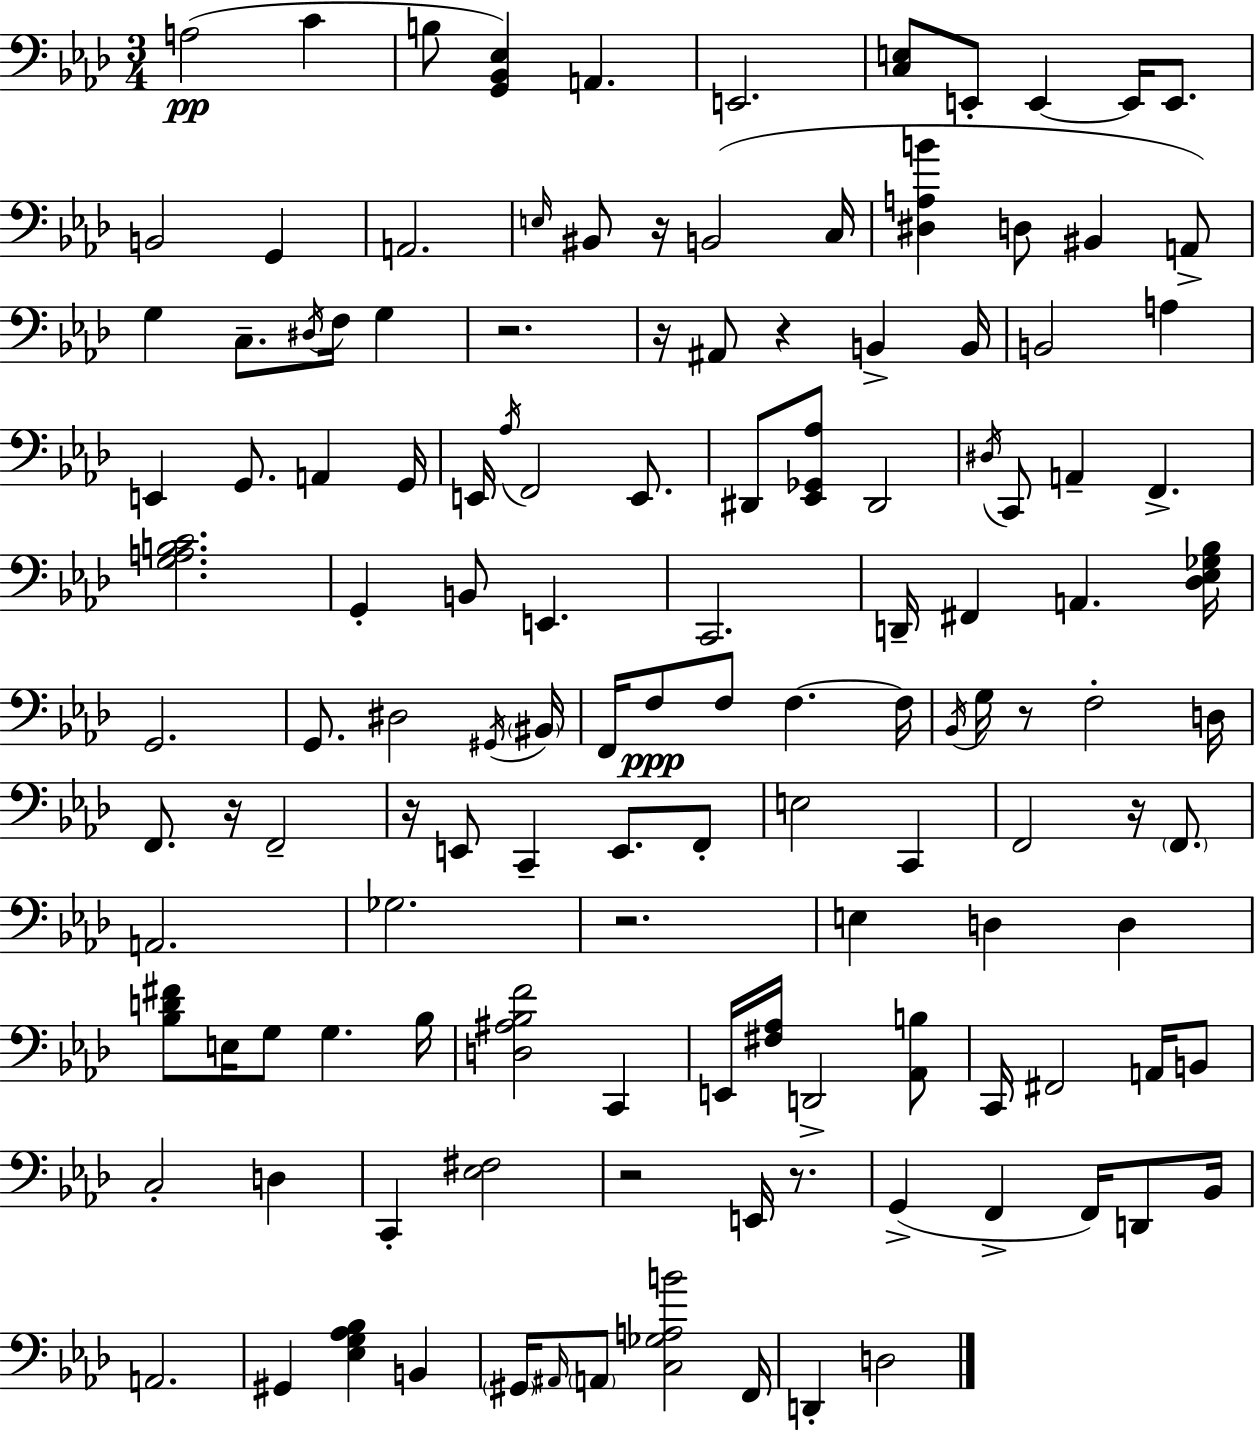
A3/h C4/q B3/e [G2,Bb2,Eb3]/q A2/q. E2/h. [C3,E3]/e E2/e E2/q E2/s E2/e. B2/h G2/q A2/h. {E3/s} B#2/e R/s B2/h C3/s [D#3,A3,B4]/q D3/e B#2/q A2/e G3/q C3/e. {D#3/s} F3/s G3/q R/h. R/s A#2/e R/q B2/q B2/s B2/h A3/q E2/q G2/e. A2/q G2/s E2/s {Ab3/s} F2/h E2/e. D#2/e [Eb2,Gb2,Ab3]/e D#2/h {D#3/s} C2/e A2/q F2/q. [G3,A3,B3,C4]/h. G2/q B2/e E2/q. C2/h. D2/s F#2/q A2/q. [Db3,Eb3,Gb3,Bb3]/s G2/h. G2/e. D#3/h {G#2/s} B#2/s F2/s F3/e F3/e F3/q. F3/s {Bb2/s} G3/s R/e F3/h D3/s F2/e. R/s F2/h R/s E2/e C2/q E2/e. F2/e E3/h C2/q F2/h R/s F2/e. A2/h. Gb3/h. R/h. E3/q D3/q D3/q [Bb3,D4,F#4]/e E3/s G3/e G3/q. Bb3/s [D3,A#3,Bb3,F4]/h C2/q E2/s [F#3,Ab3]/s D2/h [Ab2,B3]/e C2/s F#2/h A2/s B2/e C3/h D3/q C2/q [Eb3,F#3]/h R/h E2/s R/e. G2/q F2/q F2/s D2/e Bb2/s A2/h. G#2/q [Eb3,G3,Ab3,Bb3]/q B2/q G#2/s {A#2/s} A2/e [C3,Gb3,A3,B4]/h F2/s D2/q D3/h